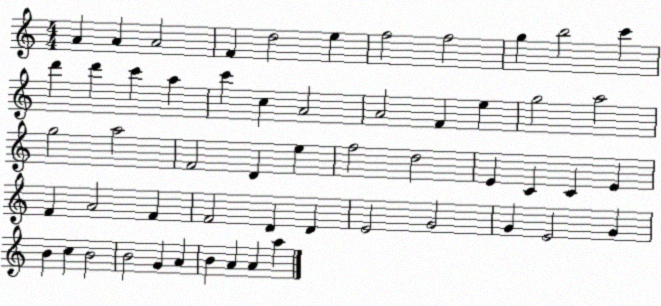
X:1
T:
M:4/4
L:1/8
K:C
A2 A2 A4 | F2 d4 e2 | f4 f4 | g2 b4 c'2 |
d'2 d'2 c'2 a2 | c'2 c2 A4 | A4 F2 e2 | g4 a4 |
g4 a4 | F4 D2 e2 | f4 d4 | E2 C2 C2 E2 |
F2 A4 F2 | F4 D2 D2 | E4 G4 | G2 E4 G2 |
B2 c2 B4 | B4 G2 A2 | B2 A2 A2 a2 |]